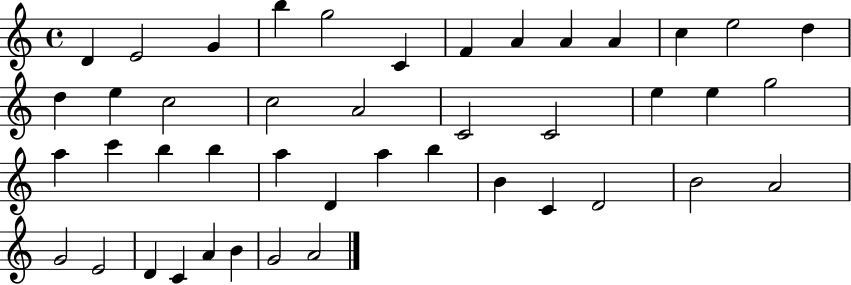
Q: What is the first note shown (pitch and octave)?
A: D4